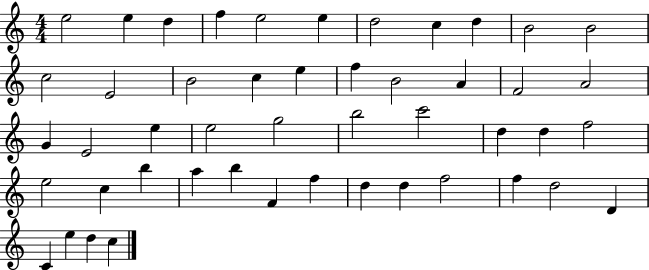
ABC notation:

X:1
T:
M:4/4
L:1/8
K:C
e4 e2 d2 | f2 e4 e2 | d4 c2 d2 | B4 B4 |
c4 E4 | B4 c2 e2 | f2 B4 A2 | F4 A4 |
G2 E4 e2 | e4 g4 | b4 c'4 | d2 d2 f4 |
e4 c2 b2 | a2 b2 F2 f2 | d2 d2 f4 | f2 d4 D2 |
C2 e2 d2 c2 |]